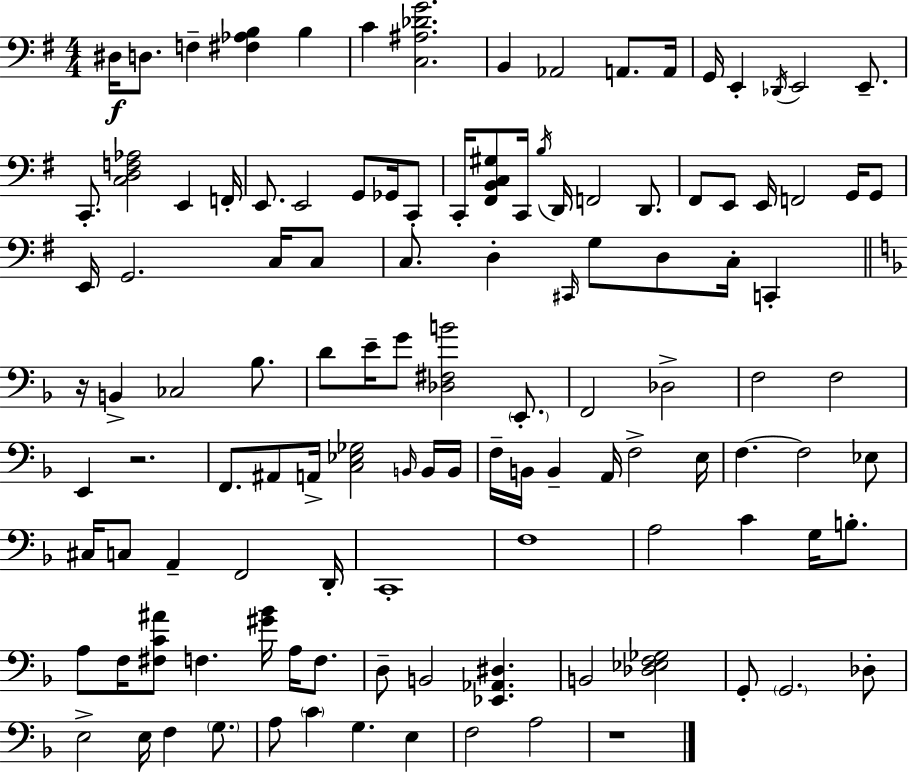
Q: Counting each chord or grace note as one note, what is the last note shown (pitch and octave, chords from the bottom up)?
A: A3